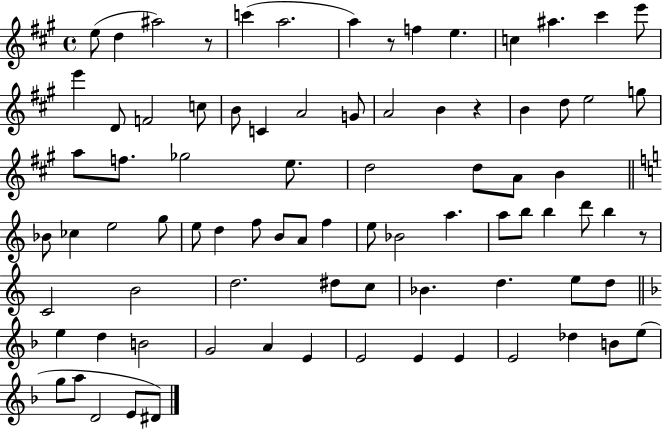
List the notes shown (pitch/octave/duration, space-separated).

E5/e D5/q A#5/h R/e C6/q A5/h. A5/q R/e F5/q E5/q. C5/q A#5/q. C#6/q E6/e E6/q D4/e F4/h C5/e B4/e C4/q A4/h G4/e A4/h B4/q R/q B4/q D5/e E5/h G5/e A5/e F5/e. Gb5/h E5/e. D5/h D5/e A4/e B4/q Bb4/e Cb5/q E5/h G5/e E5/e D5/q F5/e B4/e A4/e F5/q E5/e Bb4/h A5/q. A5/e B5/e B5/q D6/e B5/q R/e C4/h B4/h D5/h. D#5/e C5/e Bb4/q. D5/q. E5/e D5/e E5/q D5/q B4/h G4/h A4/q E4/q E4/h E4/q E4/q E4/h Db5/q B4/e E5/e G5/e A5/e D4/h E4/e D#4/e